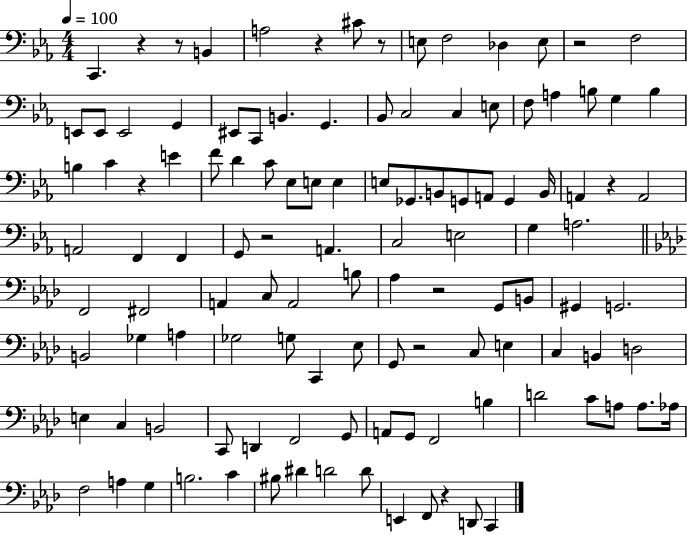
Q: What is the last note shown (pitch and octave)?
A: C2